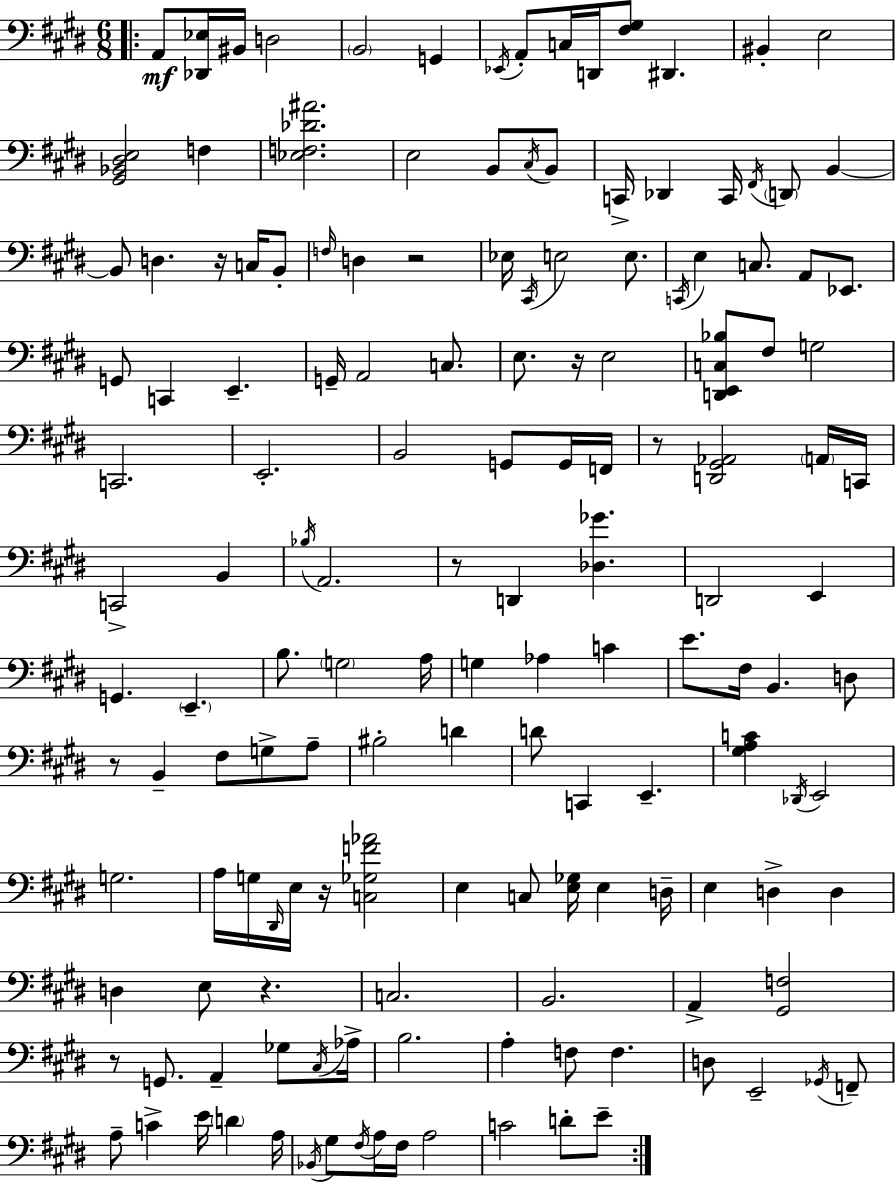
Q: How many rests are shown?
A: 9